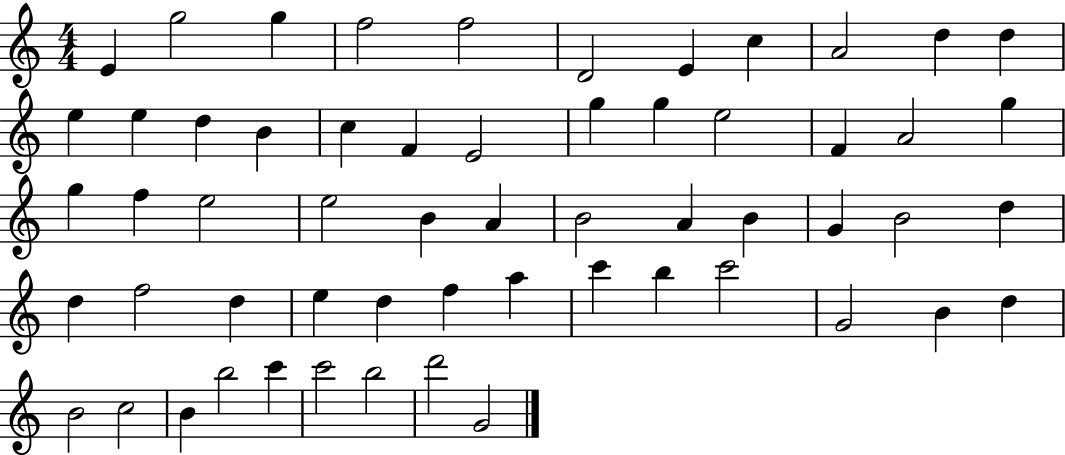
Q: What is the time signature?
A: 4/4